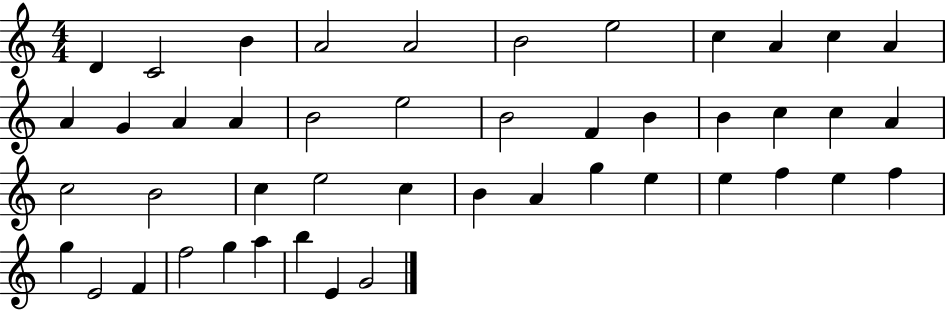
{
  \clef treble
  \numericTimeSignature
  \time 4/4
  \key c \major
  d'4 c'2 b'4 | a'2 a'2 | b'2 e''2 | c''4 a'4 c''4 a'4 | \break a'4 g'4 a'4 a'4 | b'2 e''2 | b'2 f'4 b'4 | b'4 c''4 c''4 a'4 | \break c''2 b'2 | c''4 e''2 c''4 | b'4 a'4 g''4 e''4 | e''4 f''4 e''4 f''4 | \break g''4 e'2 f'4 | f''2 g''4 a''4 | b''4 e'4 g'2 | \bar "|."
}